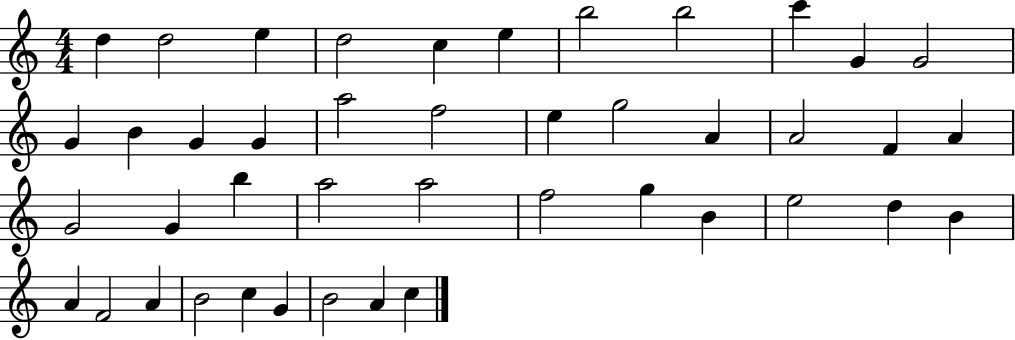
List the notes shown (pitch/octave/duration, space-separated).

D5/q D5/h E5/q D5/h C5/q E5/q B5/h B5/h C6/q G4/q G4/h G4/q B4/q G4/q G4/q A5/h F5/h E5/q G5/h A4/q A4/h F4/q A4/q G4/h G4/q B5/q A5/h A5/h F5/h G5/q B4/q E5/h D5/q B4/q A4/q F4/h A4/q B4/h C5/q G4/q B4/h A4/q C5/q